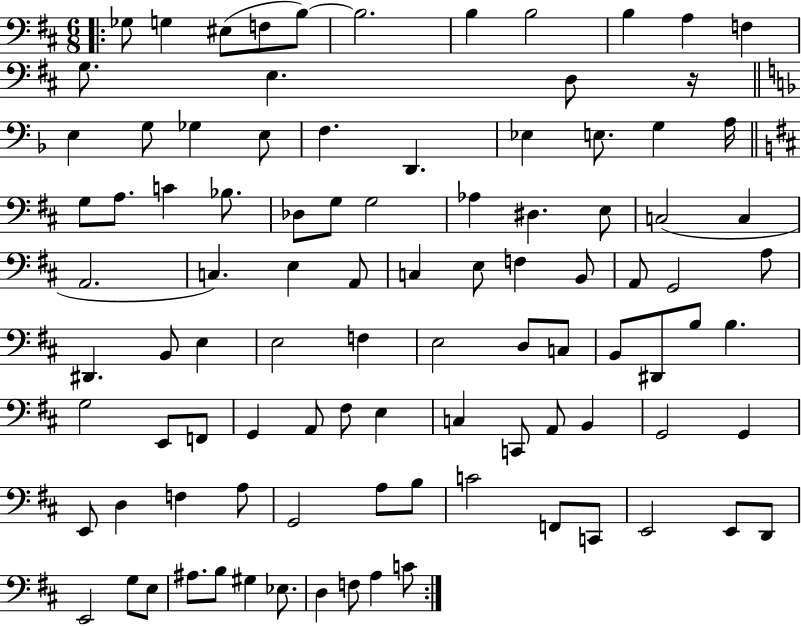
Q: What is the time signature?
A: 6/8